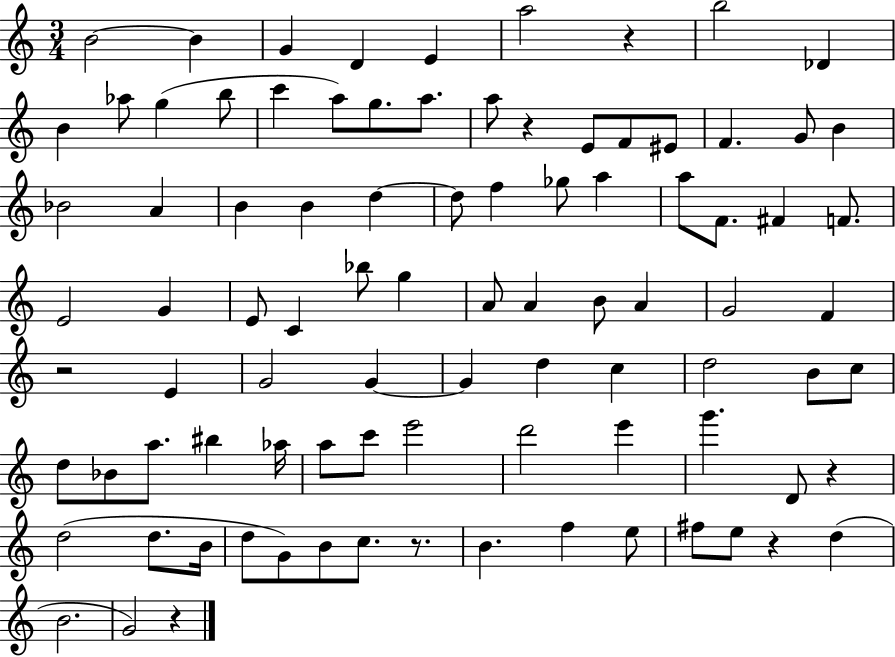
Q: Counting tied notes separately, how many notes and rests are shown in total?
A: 91